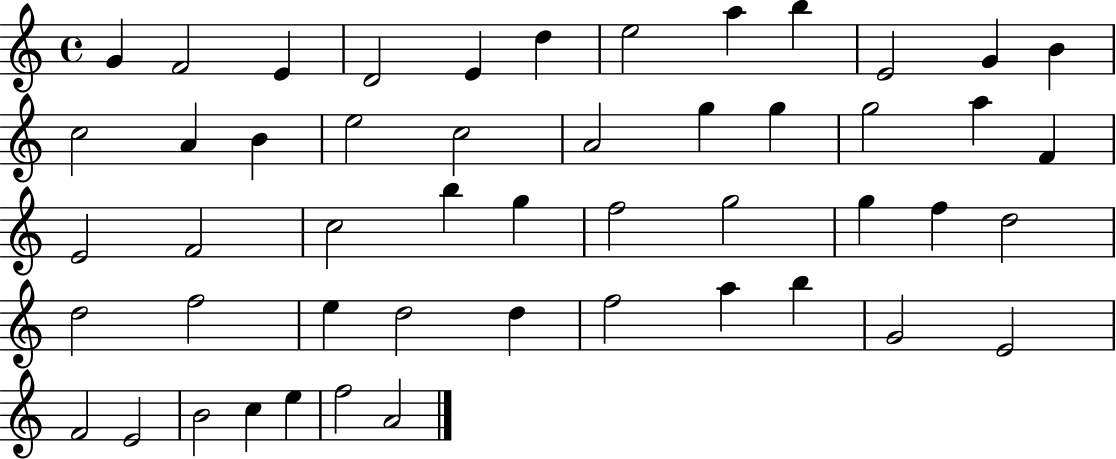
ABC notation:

X:1
T:
M:C
L:1/8
K:C
G2 F4 E2 | D4 E2 d2 | e4 a2 b2 | E4 G2 B2 |
c4 A2 B2 | e4 c4 | A4 g2 g2 | g4 a2 F2 |
E4 F4 | c4 b2 g2 | f4 g4 | g2 f2 d4 |
d4 f4 | e2 d4 d2 | f4 a2 b2 | G4 E4 |
F4 E4 | B4 c2 e2 | f4 A4 |]